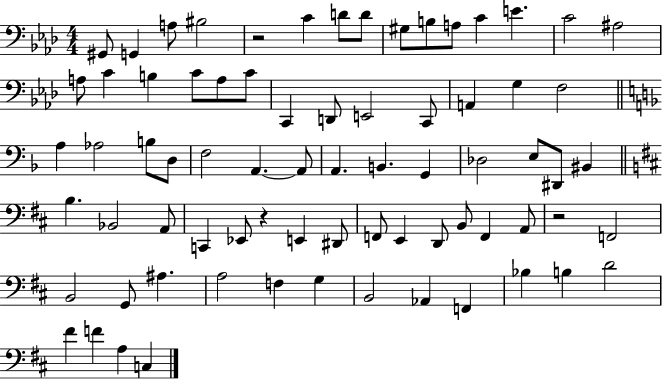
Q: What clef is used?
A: bass